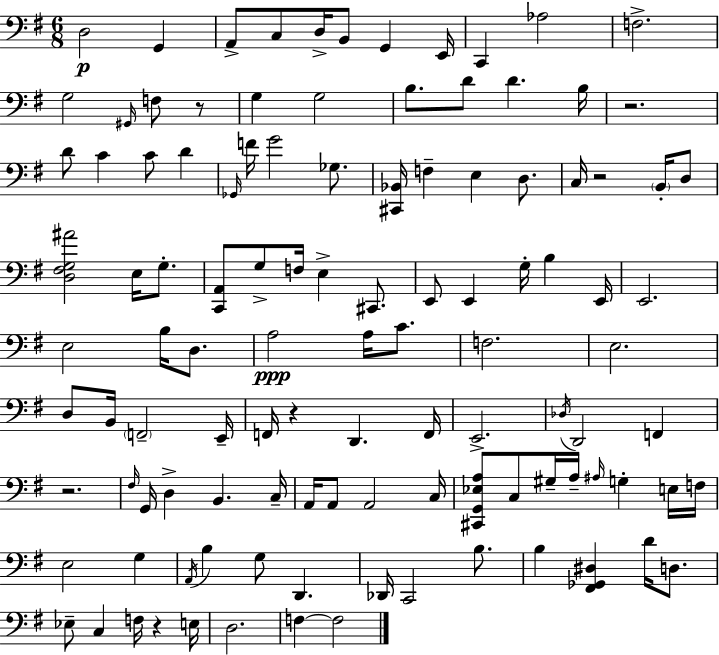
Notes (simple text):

D3/h G2/q A2/e C3/e D3/s B2/e G2/q E2/s C2/q Ab3/h F3/h. G3/h {G#2/s} F3/e R/e G3/q G3/h B3/e. D4/e D4/q. B3/s R/h. D4/e C4/q C4/e D4/q {Gb2/s} F4/s G4/h Gb3/e. [C#2,Bb2]/s F3/q E3/q D3/e. C3/s R/h B2/s D3/e [D3,F#3,G3,A#4]/h E3/s G3/e. [C2,A2]/e G3/e F3/s E3/q C#2/e. E2/e E2/q G3/s B3/q E2/s E2/h. E3/h B3/s D3/e. A3/h A3/s C4/e. F3/h. E3/h. D3/e B2/s F2/h E2/s F2/s R/q D2/q. F2/s E2/h. {Db3/s} D2/h F2/q R/h. {F#3/s} G2/s D3/q B2/q. C3/s A2/s A2/e A2/h C3/s [C#2,G2,Eb3,A3]/e C3/e G#3/s A3/s {A#3/s} G3/q E3/s F3/s E3/h G3/q {A2/s} B3/q G3/e D2/q. Db2/s C2/h B3/e. B3/q [F#2,Gb2,D#3]/q D4/s D3/e. Eb3/e C3/q F3/s R/q E3/s D3/h. F3/q F3/h